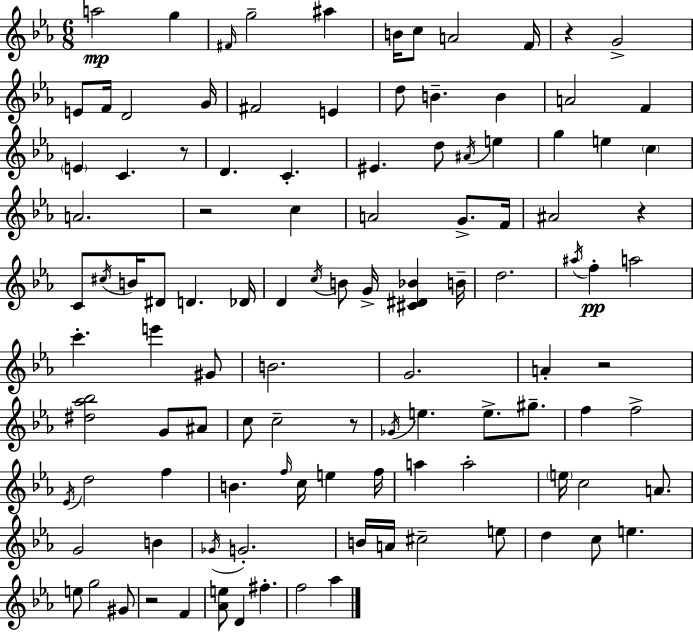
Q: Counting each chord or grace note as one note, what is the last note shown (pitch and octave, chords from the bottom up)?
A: Ab5